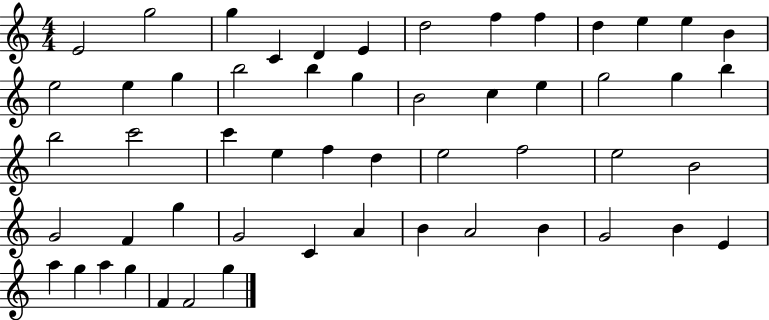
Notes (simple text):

E4/h G5/h G5/q C4/q D4/q E4/q D5/h F5/q F5/q D5/q E5/q E5/q B4/q E5/h E5/q G5/q B5/h B5/q G5/q B4/h C5/q E5/q G5/h G5/q B5/q B5/h C6/h C6/q E5/q F5/q D5/q E5/h F5/h E5/h B4/h G4/h F4/q G5/q G4/h C4/q A4/q B4/q A4/h B4/q G4/h B4/q E4/q A5/q G5/q A5/q G5/q F4/q F4/h G5/q